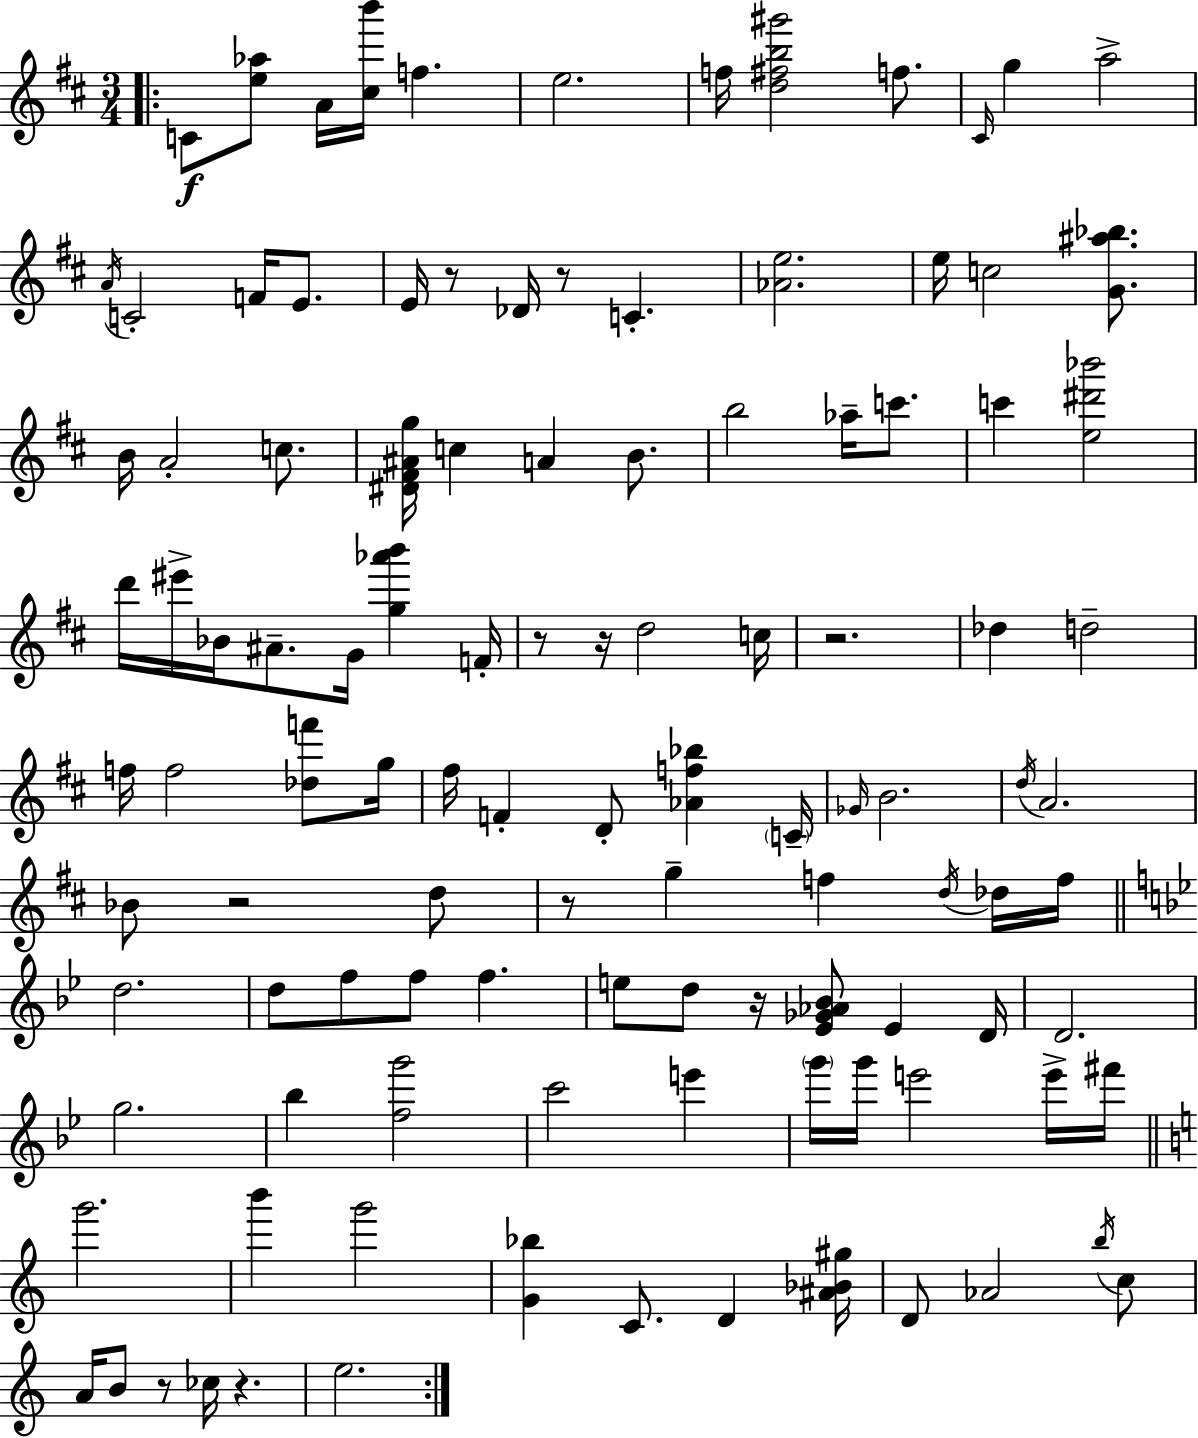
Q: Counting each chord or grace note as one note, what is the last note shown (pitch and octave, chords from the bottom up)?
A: E5